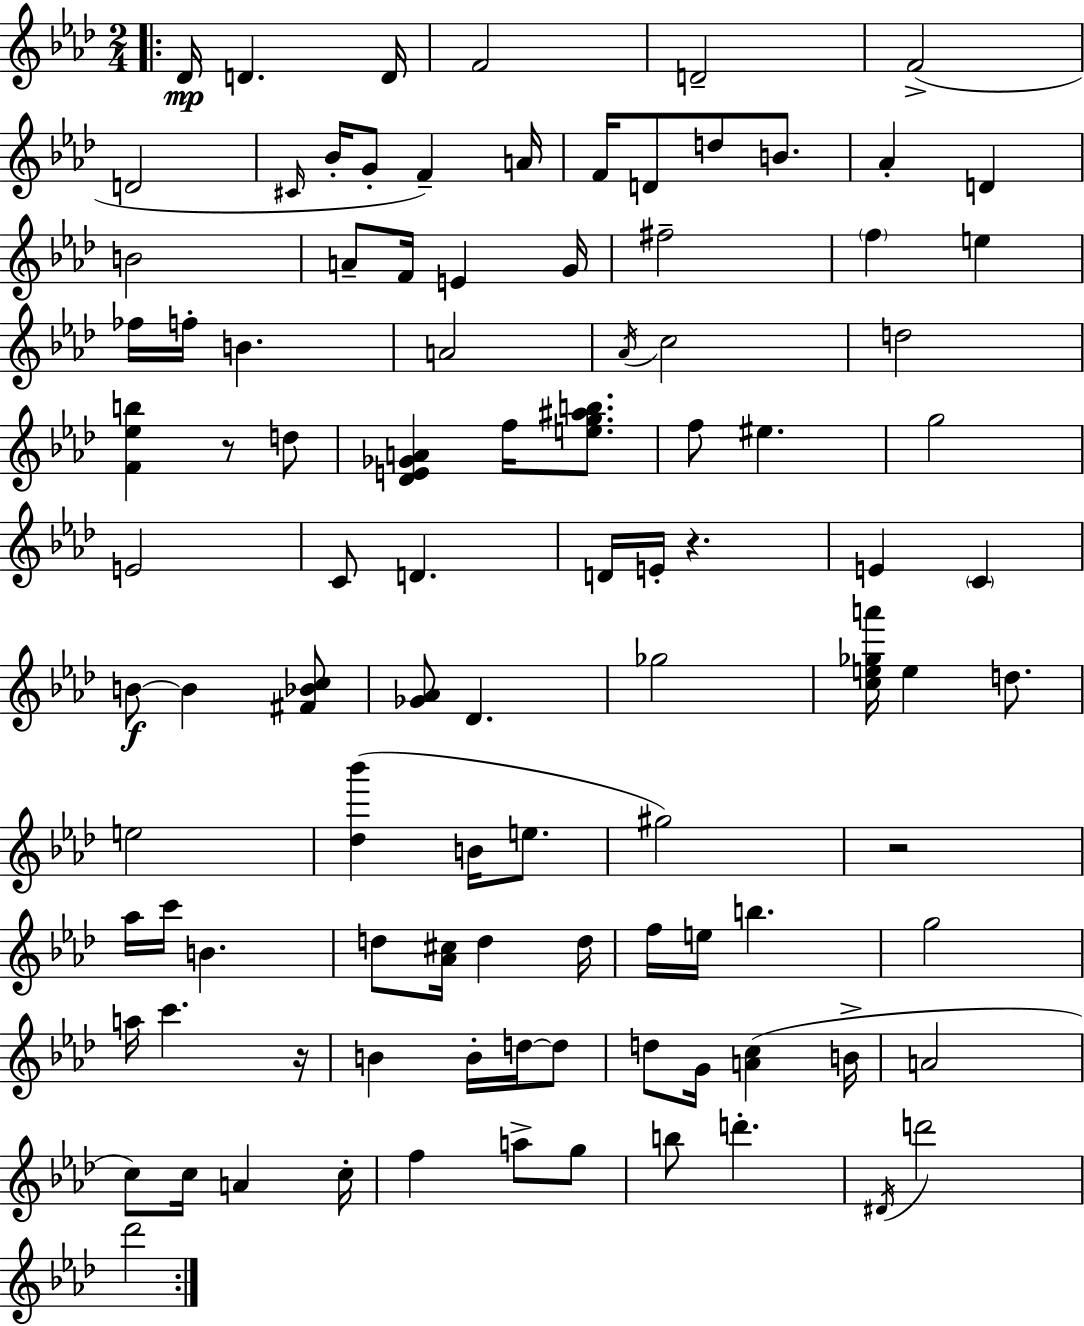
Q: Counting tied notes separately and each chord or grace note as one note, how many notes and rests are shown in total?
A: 100